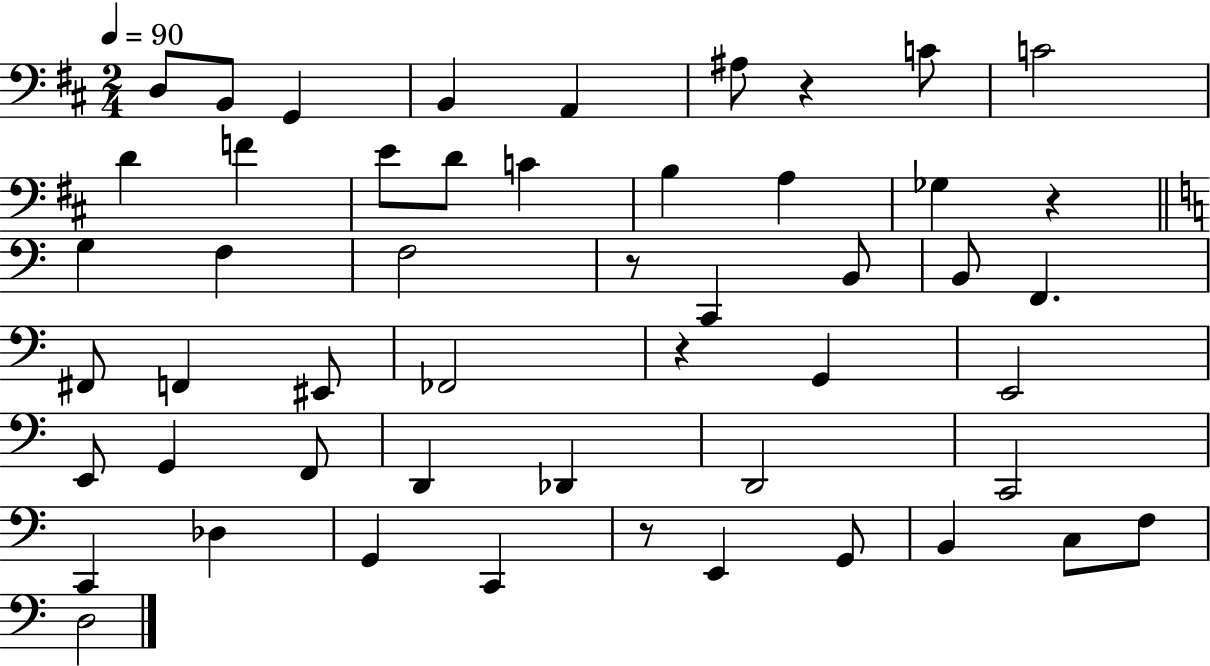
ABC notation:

X:1
T:
M:2/4
L:1/8
Q:1/4=90
K:D clef=bass
D, B,, G,,2 | B,,2 A,,2 | ^A, z2 =C | =C4 |
D2 =F2 | E D =C2 | B,2 A,2 | _G,2 z2 ||
K:C clef=bass
G,2 F,2 | F,4 | z C,,2 B,, | B,, F,,3 |
^F,, =F,,2 ^E,, | _F,,4 | z2 G,,2 | E,,4 |
E,, G,,2 F,, | D,,2 _D,,2 | D,,4 | C,,4 |
C,,2 _D,2 | G,,2 C,,2 | z E,,2 G,, | B,,2 C, F, |
D,4 |]